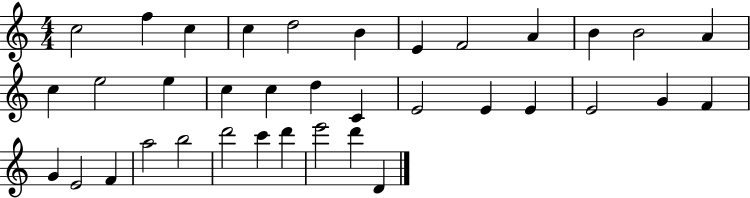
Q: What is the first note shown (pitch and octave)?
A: C5